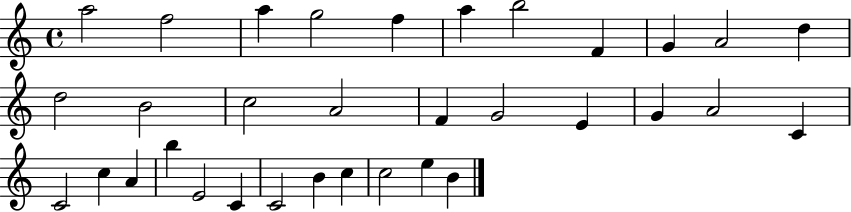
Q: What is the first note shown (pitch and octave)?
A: A5